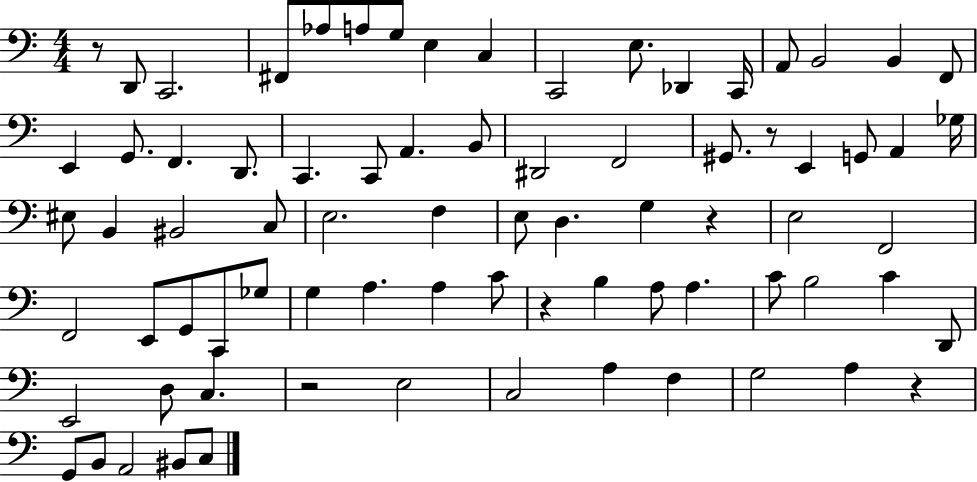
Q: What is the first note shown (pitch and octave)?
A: D2